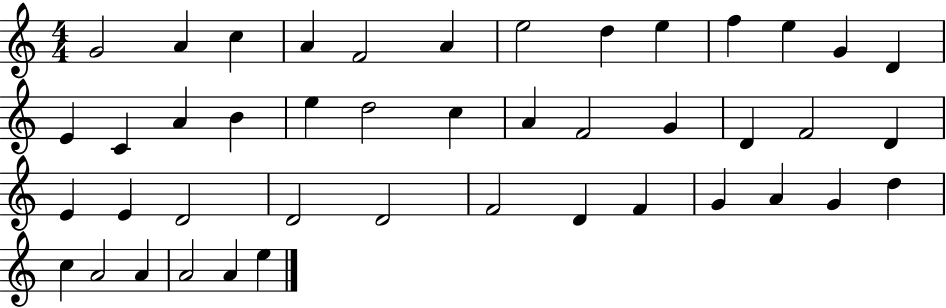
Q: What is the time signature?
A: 4/4